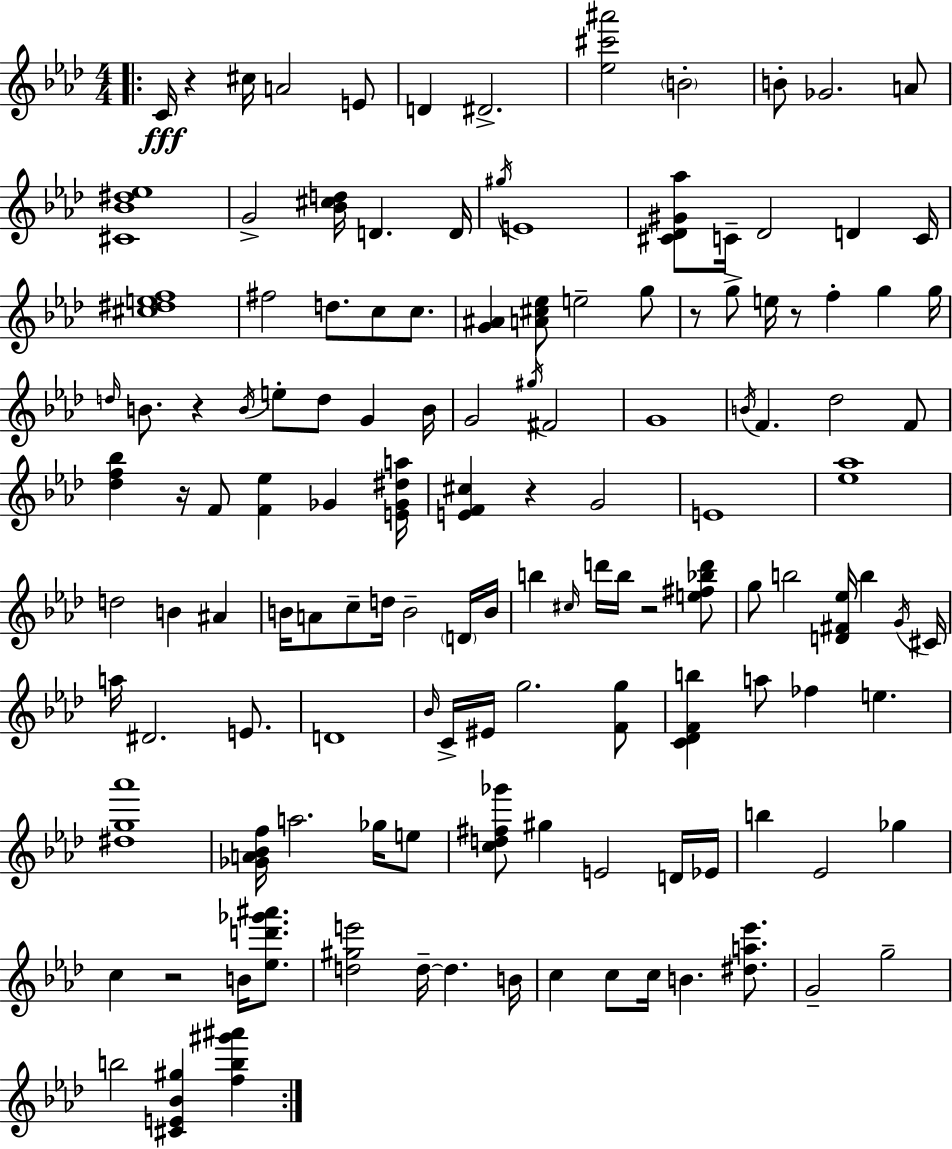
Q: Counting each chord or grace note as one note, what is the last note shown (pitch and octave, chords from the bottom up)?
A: [F5,B5,G#6,A#6]